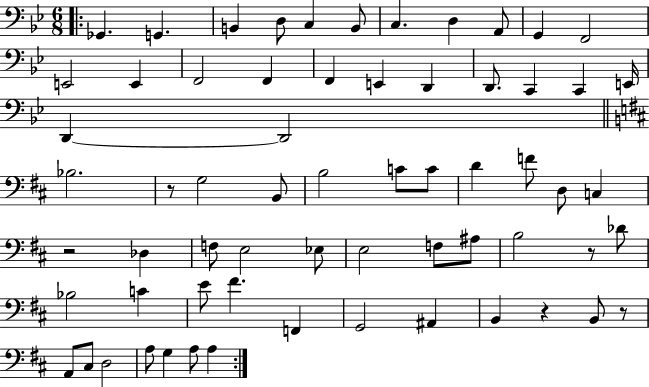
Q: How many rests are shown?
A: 5